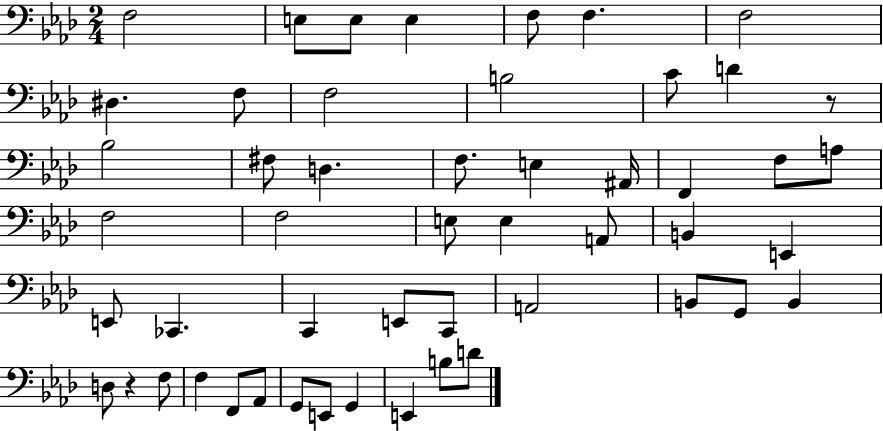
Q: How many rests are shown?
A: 2